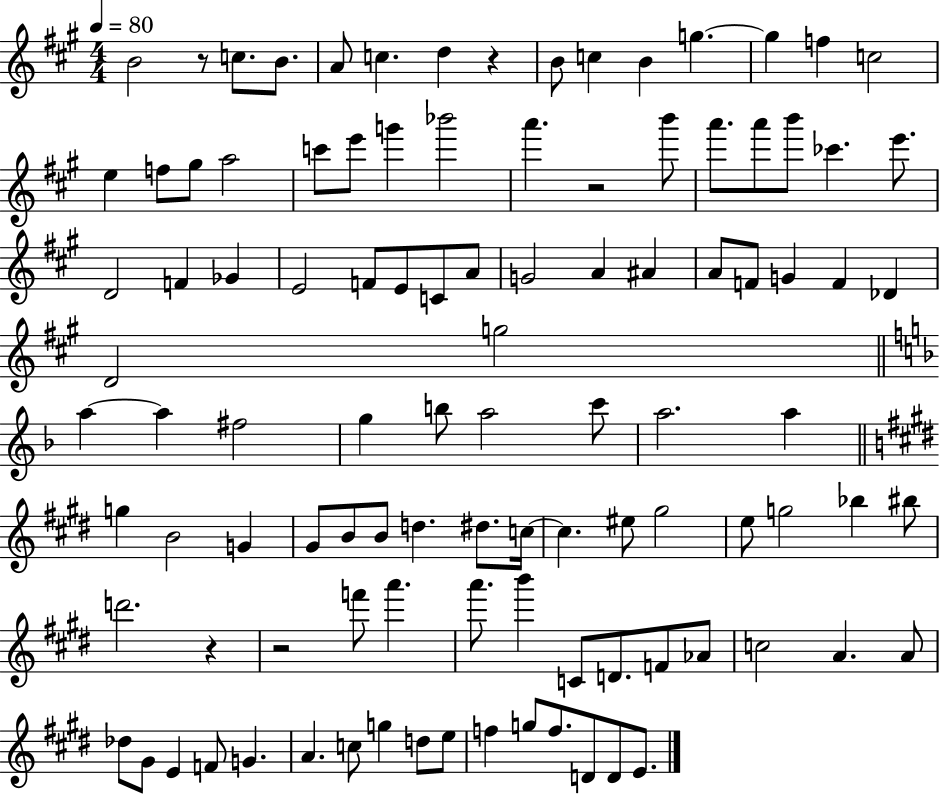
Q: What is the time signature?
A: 4/4